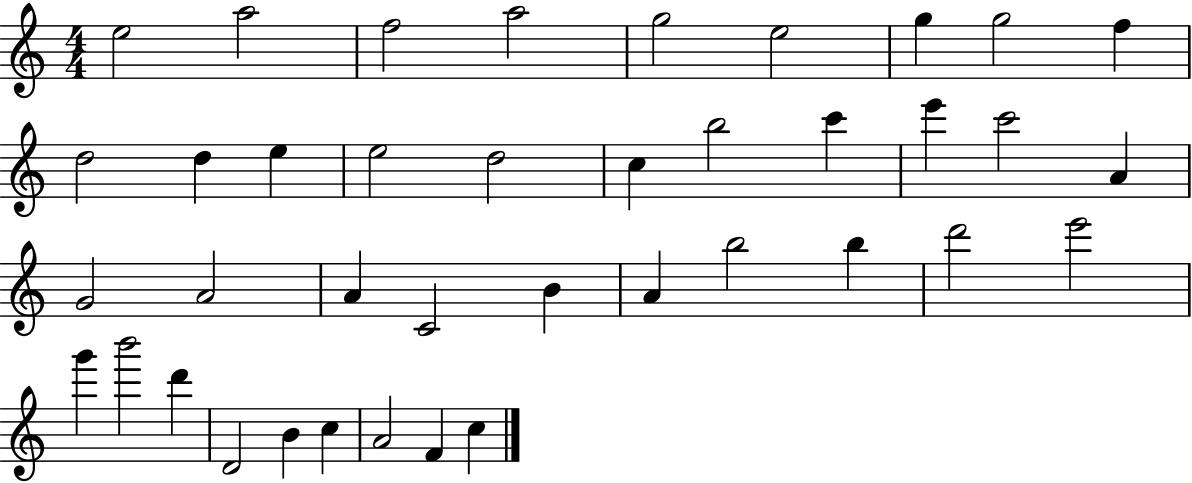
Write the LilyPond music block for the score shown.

{
  \clef treble
  \numericTimeSignature
  \time 4/4
  \key c \major
  e''2 a''2 | f''2 a''2 | g''2 e''2 | g''4 g''2 f''4 | \break d''2 d''4 e''4 | e''2 d''2 | c''4 b''2 c'''4 | e'''4 c'''2 a'4 | \break g'2 a'2 | a'4 c'2 b'4 | a'4 b''2 b''4 | d'''2 e'''2 | \break g'''4 b'''2 d'''4 | d'2 b'4 c''4 | a'2 f'4 c''4 | \bar "|."
}